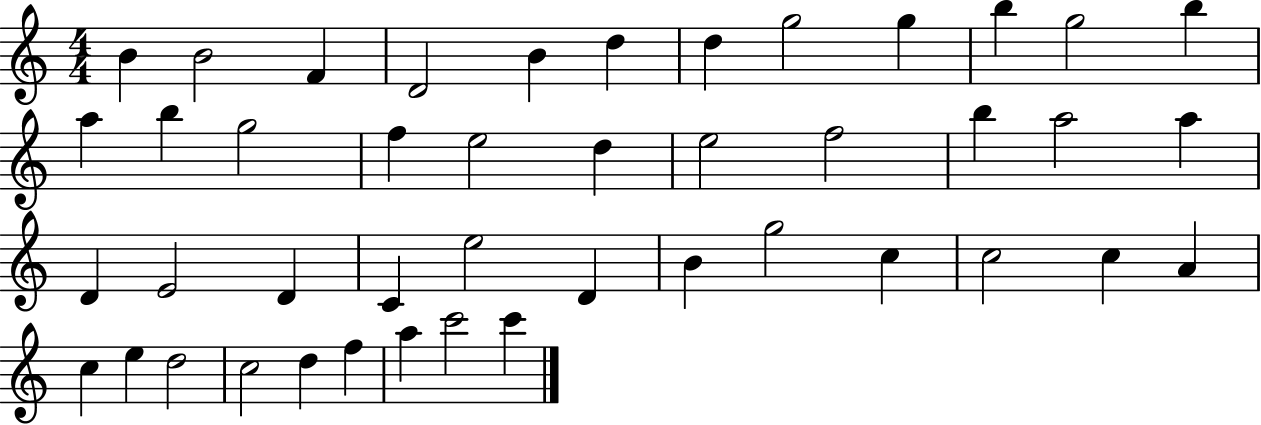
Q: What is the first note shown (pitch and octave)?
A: B4